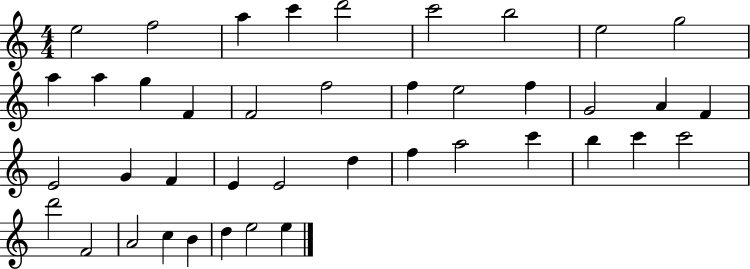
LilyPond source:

{
  \clef treble
  \numericTimeSignature
  \time 4/4
  \key c \major
  e''2 f''2 | a''4 c'''4 d'''2 | c'''2 b''2 | e''2 g''2 | \break a''4 a''4 g''4 f'4 | f'2 f''2 | f''4 e''2 f''4 | g'2 a'4 f'4 | \break e'2 g'4 f'4 | e'4 e'2 d''4 | f''4 a''2 c'''4 | b''4 c'''4 c'''2 | \break d'''2 f'2 | a'2 c''4 b'4 | d''4 e''2 e''4 | \bar "|."
}